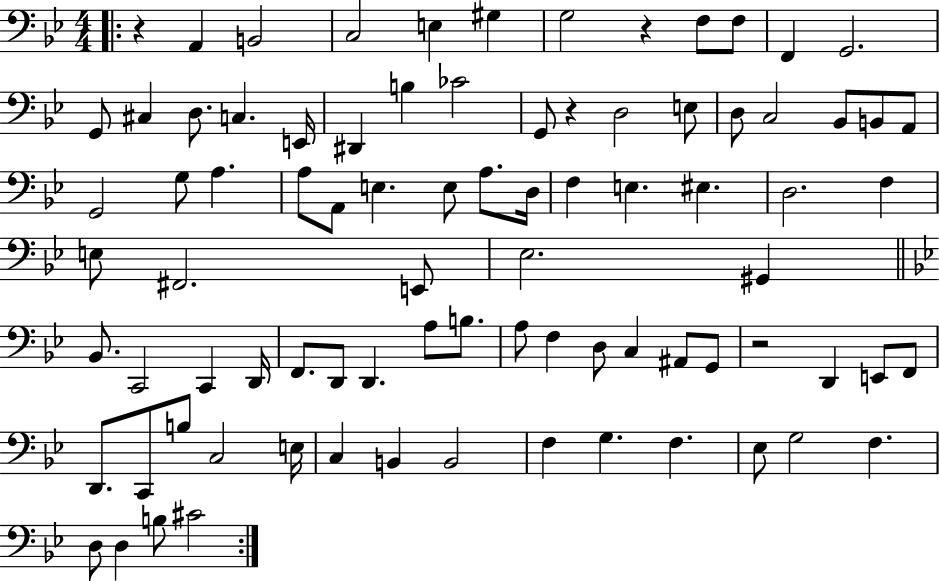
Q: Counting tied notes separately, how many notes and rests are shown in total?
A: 85